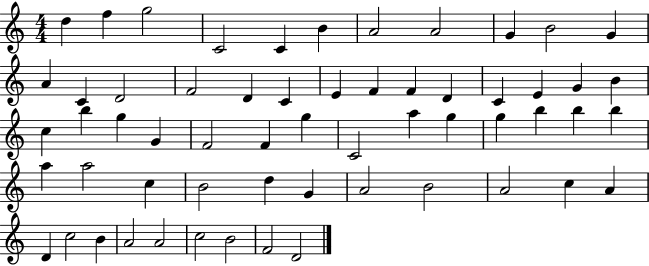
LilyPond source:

{
  \clef treble
  \numericTimeSignature
  \time 4/4
  \key c \major
  d''4 f''4 g''2 | c'2 c'4 b'4 | a'2 a'2 | g'4 b'2 g'4 | \break a'4 c'4 d'2 | f'2 d'4 c'4 | e'4 f'4 f'4 d'4 | c'4 e'4 g'4 b'4 | \break c''4 b''4 g''4 g'4 | f'2 f'4 g''4 | c'2 a''4 g''4 | g''4 b''4 b''4 b''4 | \break a''4 a''2 c''4 | b'2 d''4 g'4 | a'2 b'2 | a'2 c''4 a'4 | \break d'4 c''2 b'4 | a'2 a'2 | c''2 b'2 | f'2 d'2 | \break \bar "|."
}